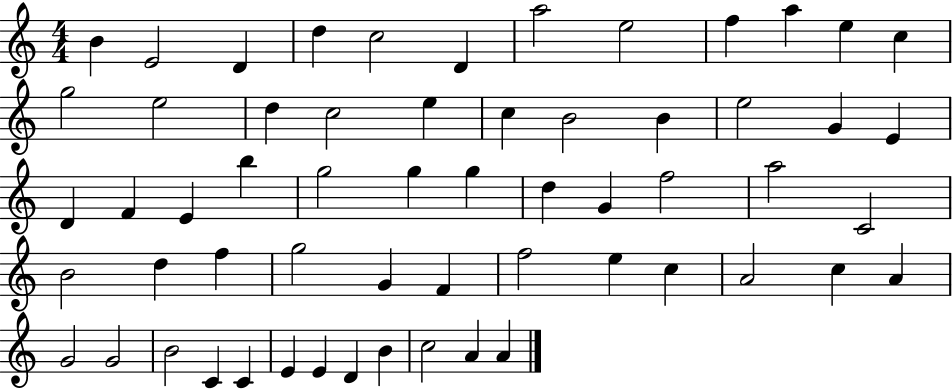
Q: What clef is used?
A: treble